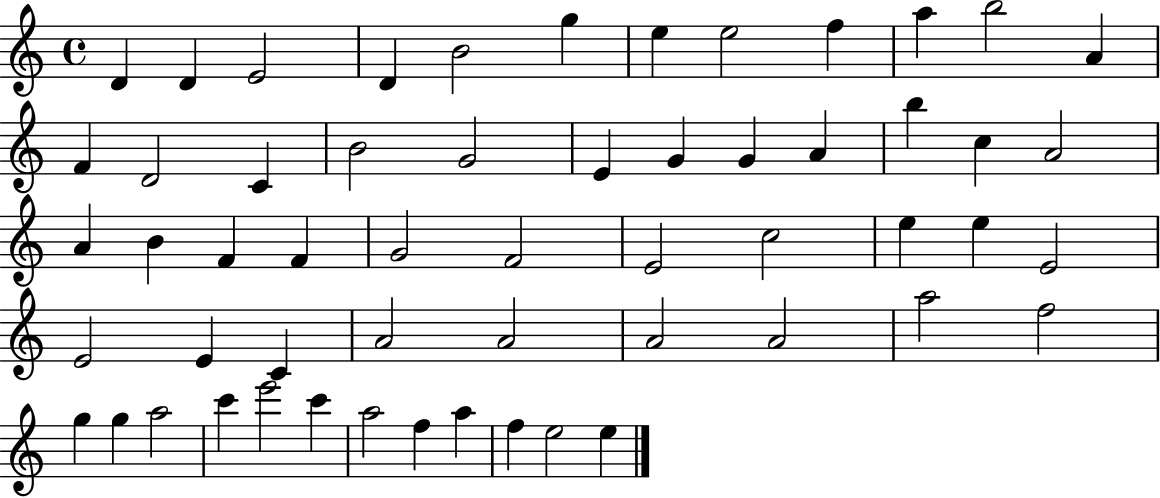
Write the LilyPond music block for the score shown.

{
  \clef treble
  \time 4/4
  \defaultTimeSignature
  \key c \major
  d'4 d'4 e'2 | d'4 b'2 g''4 | e''4 e''2 f''4 | a''4 b''2 a'4 | \break f'4 d'2 c'4 | b'2 g'2 | e'4 g'4 g'4 a'4 | b''4 c''4 a'2 | \break a'4 b'4 f'4 f'4 | g'2 f'2 | e'2 c''2 | e''4 e''4 e'2 | \break e'2 e'4 c'4 | a'2 a'2 | a'2 a'2 | a''2 f''2 | \break g''4 g''4 a''2 | c'''4 e'''2 c'''4 | a''2 f''4 a''4 | f''4 e''2 e''4 | \break \bar "|."
}